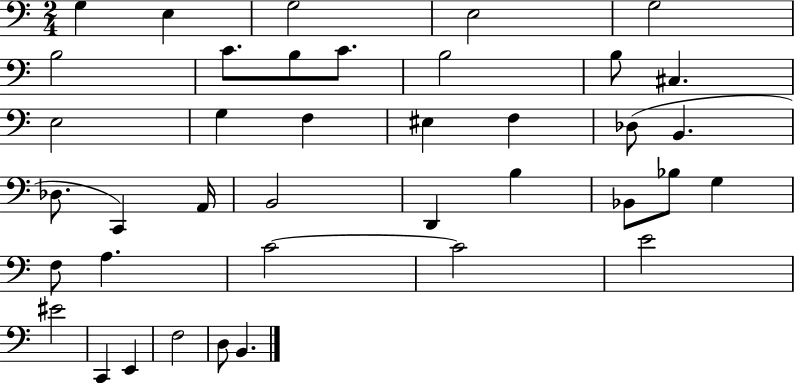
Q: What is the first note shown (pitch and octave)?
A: G3